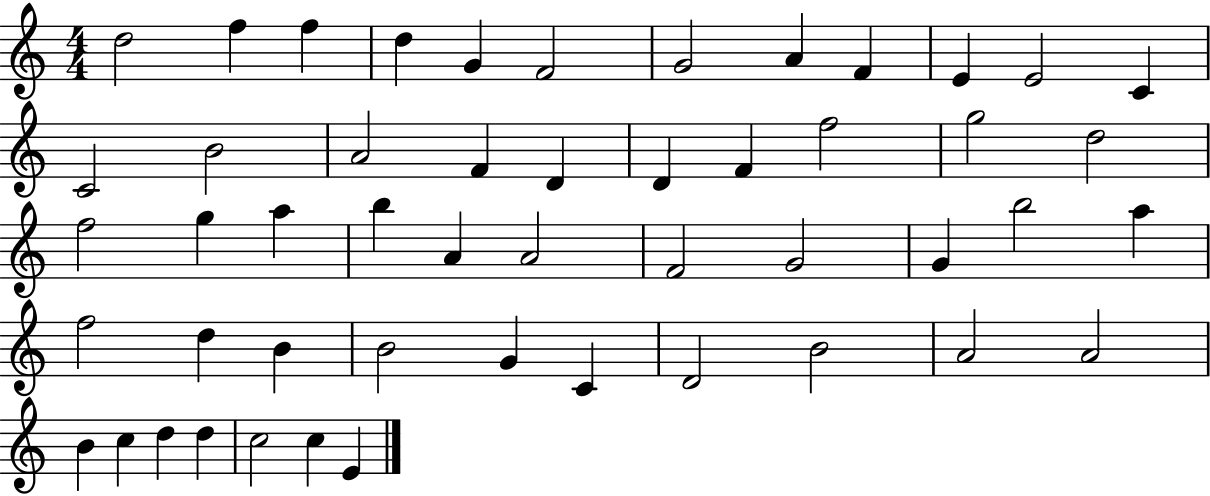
D5/h F5/q F5/q D5/q G4/q F4/h G4/h A4/q F4/q E4/q E4/h C4/q C4/h B4/h A4/h F4/q D4/q D4/q F4/q F5/h G5/h D5/h F5/h G5/q A5/q B5/q A4/q A4/h F4/h G4/h G4/q B5/h A5/q F5/h D5/q B4/q B4/h G4/q C4/q D4/h B4/h A4/h A4/h B4/q C5/q D5/q D5/q C5/h C5/q E4/q